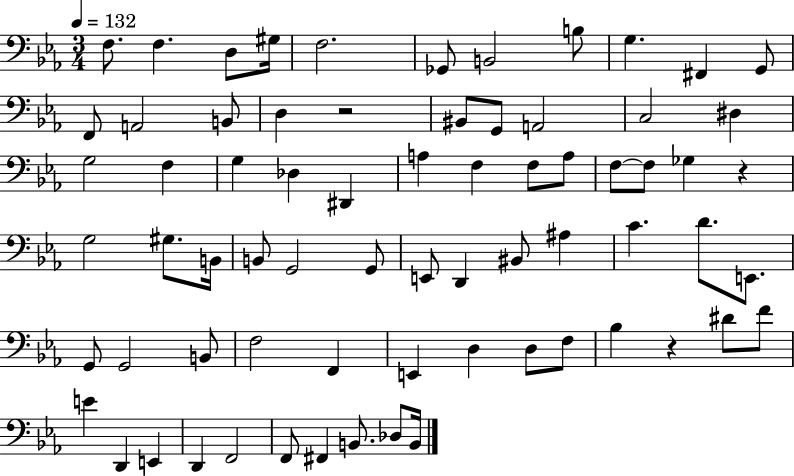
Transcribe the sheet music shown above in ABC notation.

X:1
T:
M:3/4
L:1/8
Q:1/4=132
K:Eb clef=bass
F,3/2 F,3 D, ^G,/2 | F,6 | _G,, =B,,4 =B, | G,3 ^F,,2 G,, |
F,, =A,,4 =B,, | D,2 z4 | ^B,, G,, =A,,4 | C,4 ^D,2 |
G,4 F,2 | G,2 _D,2 ^D,,2 | =A,2 F,2 F, =A, | F,- F, _G,2 z2 |
G,4 ^G,3/2 =B,,/2 | =B,, G,,4 G,, | =E,, D,,2 ^B,, ^A,2 | C3 D3/2 =E,,3/2 |
G,, G,,4 =B,, | F,4 F,,2 | =E,,2 D,2 D, F, | B,2 z2 ^D F |
=E2 D,,2 =E,,2 | D,,2 F,,4 | F,, ^F,,2 =B,,3/2 _D, =B,,/2 |]